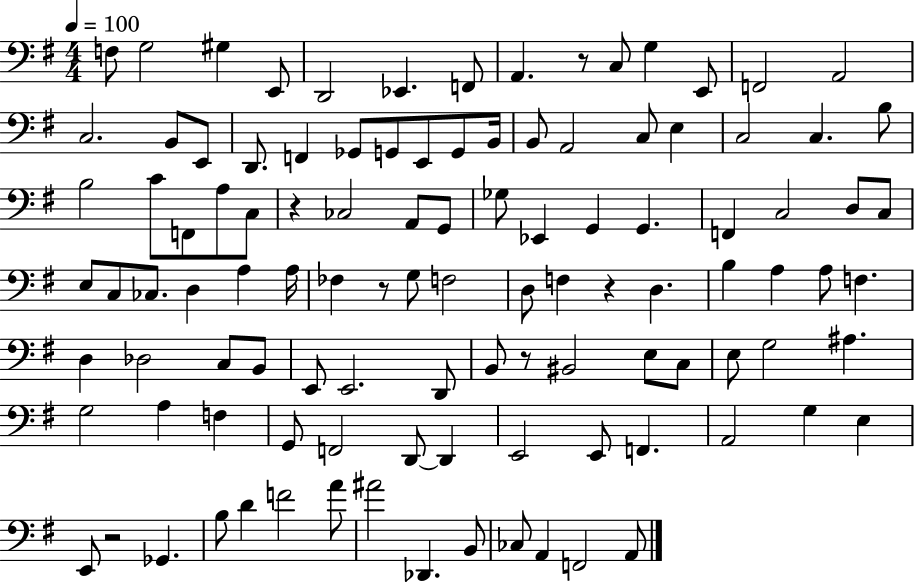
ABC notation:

X:1
T:
M:4/4
L:1/8
Q:1/4=100
K:G clef=bass
=F, G,4 ^G,2 E,, | D,,4 _E,,3 =F,, | A,,3 z C, G,2 E,, | =F,,4 A,,4 |
C,6 B,, E,, | D,,3/2 =F,,2 _G,, =G,, E,, =G,, B,,/2 | B,, A,,4 C, E,2 | C,4 C,3 B, |
B,4 C =F,, A, C, | z2 _C,4 A,, G,, | _G, _E,,2 =G,,2 =G,,3 | =F,,2 C,4 D, C, |
E, C, _C,3/2 D,2 A,2 A,/2 | _F,2 z G, =F,4 | D, =F,2 z2 D,3 | B,2 A,2 A, =F,3 |
D,2 _D,4 C, B,, | E,, E,,6 D,, | B,, z ^B,,4 E, C, | E, G,4 ^A,3 |
G,4 A,2 =F,2 | G,, =F,,4 D,,- D,,2 | E,,4 E,, =F,,3 | A,,4 G,2 E,2 |
E,, z4 _G,,3 | B, D2 =F4 A | ^A4 _D,,3 B,, | _C, A,,2 =F,,4 A,, |]